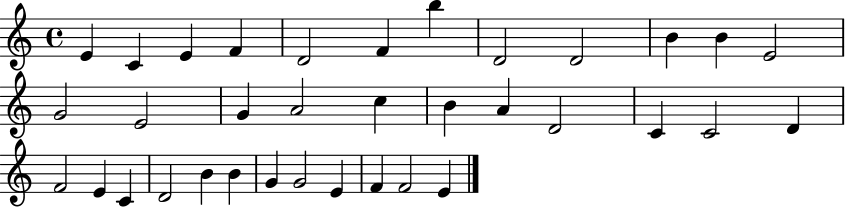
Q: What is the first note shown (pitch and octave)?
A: E4